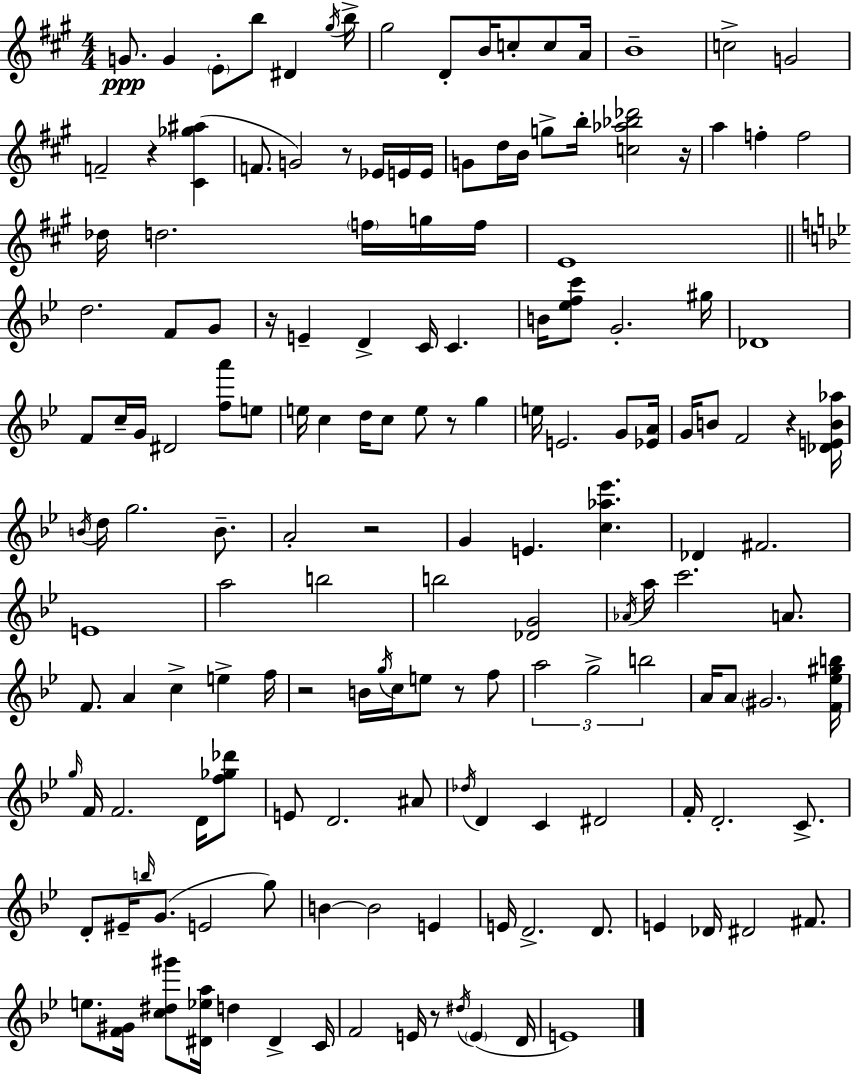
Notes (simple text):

G4/e. G4/q E4/e B5/e D#4/q {G#5/s} B5/s G#5/h D4/e B4/s C5/e C5/e A4/s B4/w C5/h G4/h F4/h R/q [C#4,Gb5,A#5]/q F4/e. G4/h R/e Eb4/s E4/s E4/s G4/e D5/s B4/s G5/e B5/s [C5,Ab5,Bb5,Db6]/h R/s A5/q F5/q F5/h Db5/s D5/h. F5/s G5/s F5/s E4/w D5/h. F4/e G4/e R/s E4/q D4/q C4/s C4/q. B4/s [Eb5,F5,C6]/e G4/h. G#5/s Db4/w F4/e C5/s G4/s D#4/h [F5,A6]/e E5/e E5/s C5/q D5/s C5/e E5/e R/e G5/q E5/s E4/h. G4/e [Eb4,A4]/s G4/s B4/e F4/h R/q [Db4,E4,B4,Ab5]/s {B4/s} D5/s G5/h. B4/e. A4/h R/h G4/q E4/q. [C5,Ab5,Eb6]/q. Db4/q F#4/h. E4/w A5/h B5/h B5/h [Db4,G4]/h {Ab4/s} A5/s C6/h. A4/e. F4/e. A4/q C5/q E5/q F5/s R/h B4/s {G5/s} C5/s E5/e R/e F5/e 3(A5/h G5/h B5/h) A4/s A4/e G#4/h. [F4,Eb5,G#5,B5]/s {G5/s} F4/s F4/h. D4/s [F5,Gb5,Db6]/e E4/e D4/h. A#4/e {Db5/s} D4/q C4/q D#4/h F4/s D4/h. C4/e. D4/e E#4/s {B5/s} G4/e. E4/h G5/e B4/q B4/h E4/q E4/s D4/h. D4/e. E4/q Db4/s D#4/h F#4/e. E5/e. [F4,G#4]/s [C5,D#5,G#6]/e [D#4,Eb5,A5]/s D5/q D#4/q C4/s F4/h E4/s R/e {D#5/s} E4/q D4/s E4/w